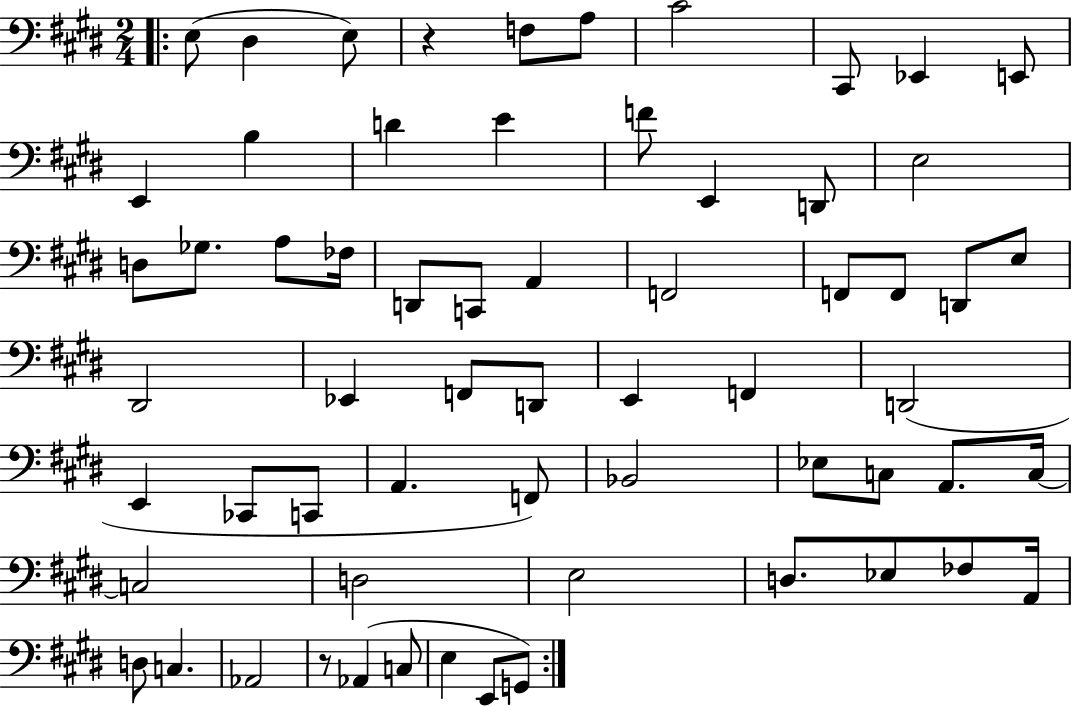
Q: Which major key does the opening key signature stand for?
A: E major